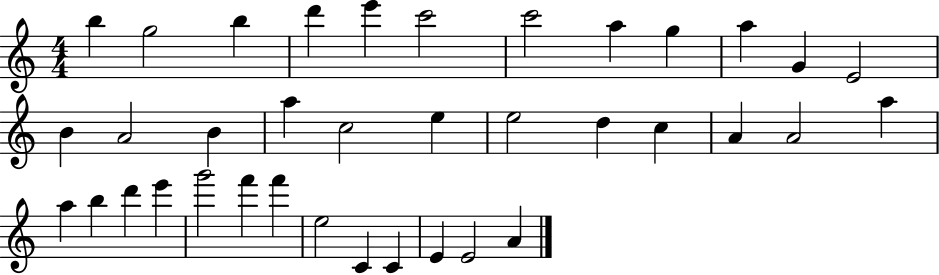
B5/q G5/h B5/q D6/q E6/q C6/h C6/h A5/q G5/q A5/q G4/q E4/h B4/q A4/h B4/q A5/q C5/h E5/q E5/h D5/q C5/q A4/q A4/h A5/q A5/q B5/q D6/q E6/q G6/h F6/q F6/q E5/h C4/q C4/q E4/q E4/h A4/q